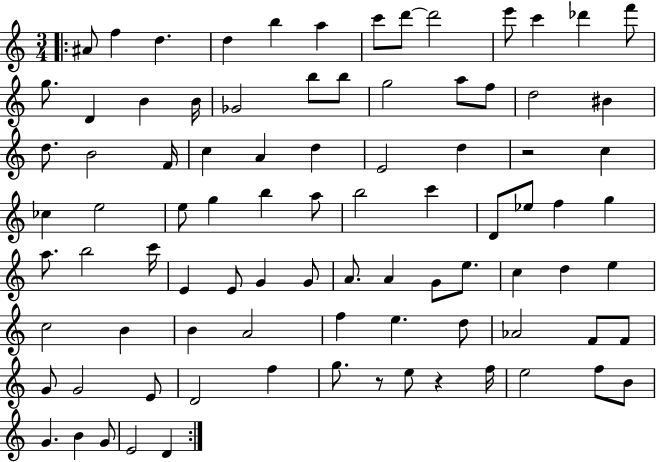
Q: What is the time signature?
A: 3/4